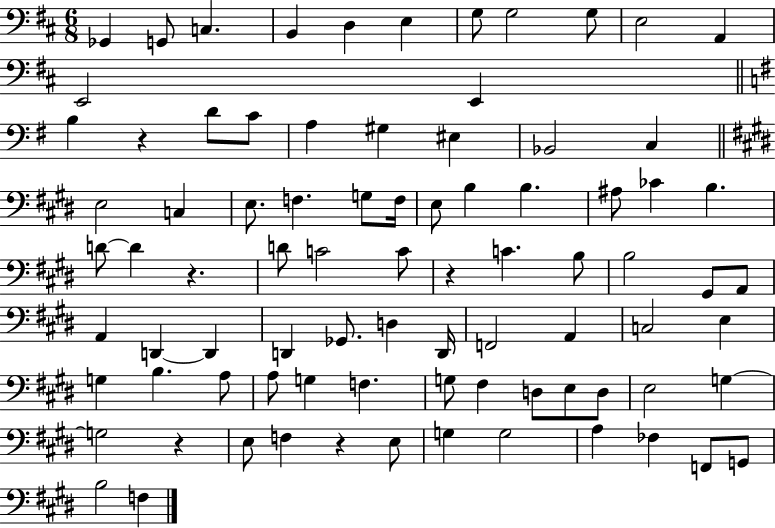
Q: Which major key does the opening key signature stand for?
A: D major